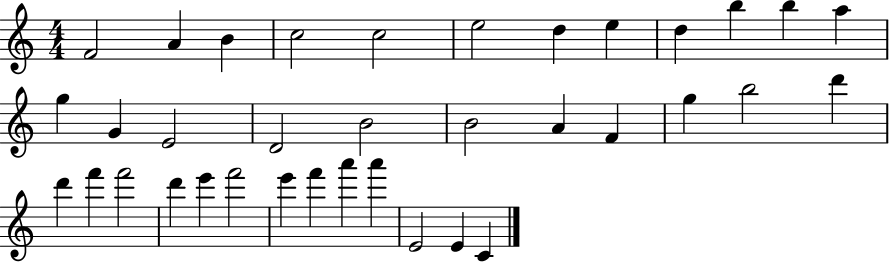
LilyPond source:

{
  \clef treble
  \numericTimeSignature
  \time 4/4
  \key c \major
  f'2 a'4 b'4 | c''2 c''2 | e''2 d''4 e''4 | d''4 b''4 b''4 a''4 | \break g''4 g'4 e'2 | d'2 b'2 | b'2 a'4 f'4 | g''4 b''2 d'''4 | \break d'''4 f'''4 f'''2 | d'''4 e'''4 f'''2 | e'''4 f'''4 a'''4 a'''4 | e'2 e'4 c'4 | \break \bar "|."
}